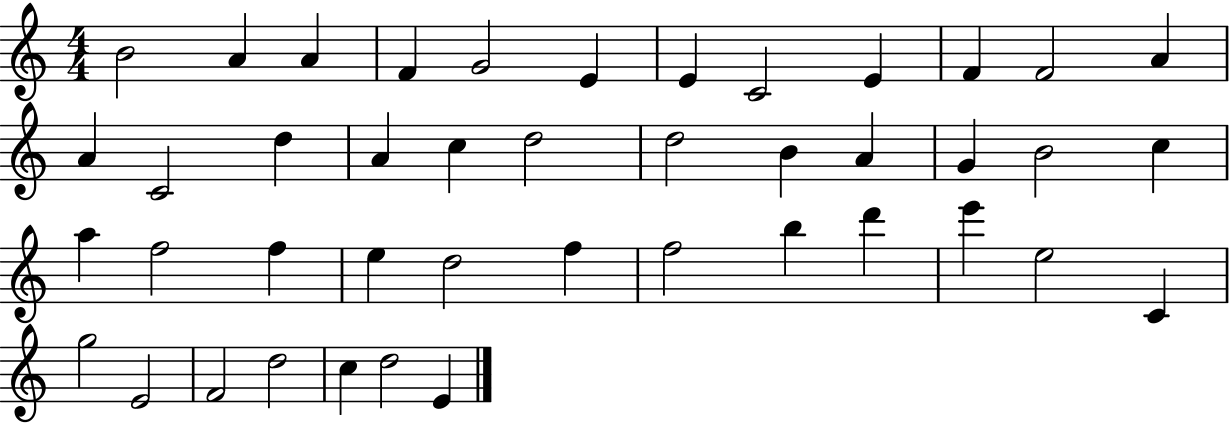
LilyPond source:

{
  \clef treble
  \numericTimeSignature
  \time 4/4
  \key c \major
  b'2 a'4 a'4 | f'4 g'2 e'4 | e'4 c'2 e'4 | f'4 f'2 a'4 | \break a'4 c'2 d''4 | a'4 c''4 d''2 | d''2 b'4 a'4 | g'4 b'2 c''4 | \break a''4 f''2 f''4 | e''4 d''2 f''4 | f''2 b''4 d'''4 | e'''4 e''2 c'4 | \break g''2 e'2 | f'2 d''2 | c''4 d''2 e'4 | \bar "|."
}